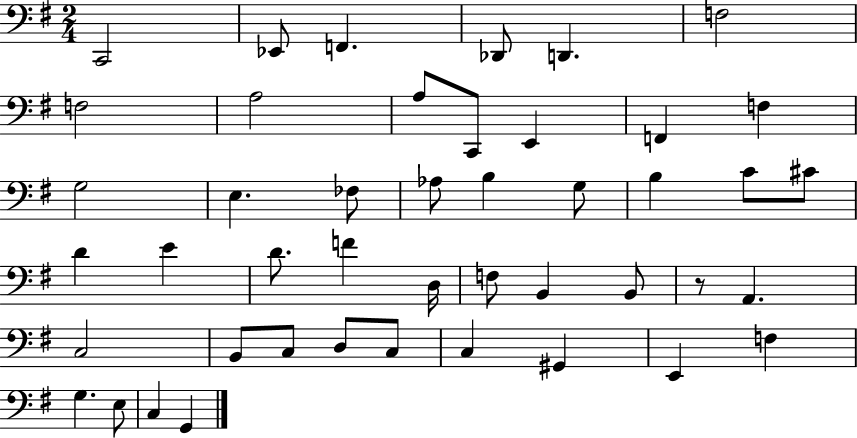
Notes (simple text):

C2/h Eb2/e F2/q. Db2/e D2/q. F3/h F3/h A3/h A3/e C2/e E2/q F2/q F3/q G3/h E3/q. Fb3/e Ab3/e B3/q G3/e B3/q C4/e C#4/e D4/q E4/q D4/e. F4/q D3/s F3/e B2/q B2/e R/e A2/q. C3/h B2/e C3/e D3/e C3/e C3/q G#2/q E2/q F3/q G3/q. E3/e C3/q G2/q